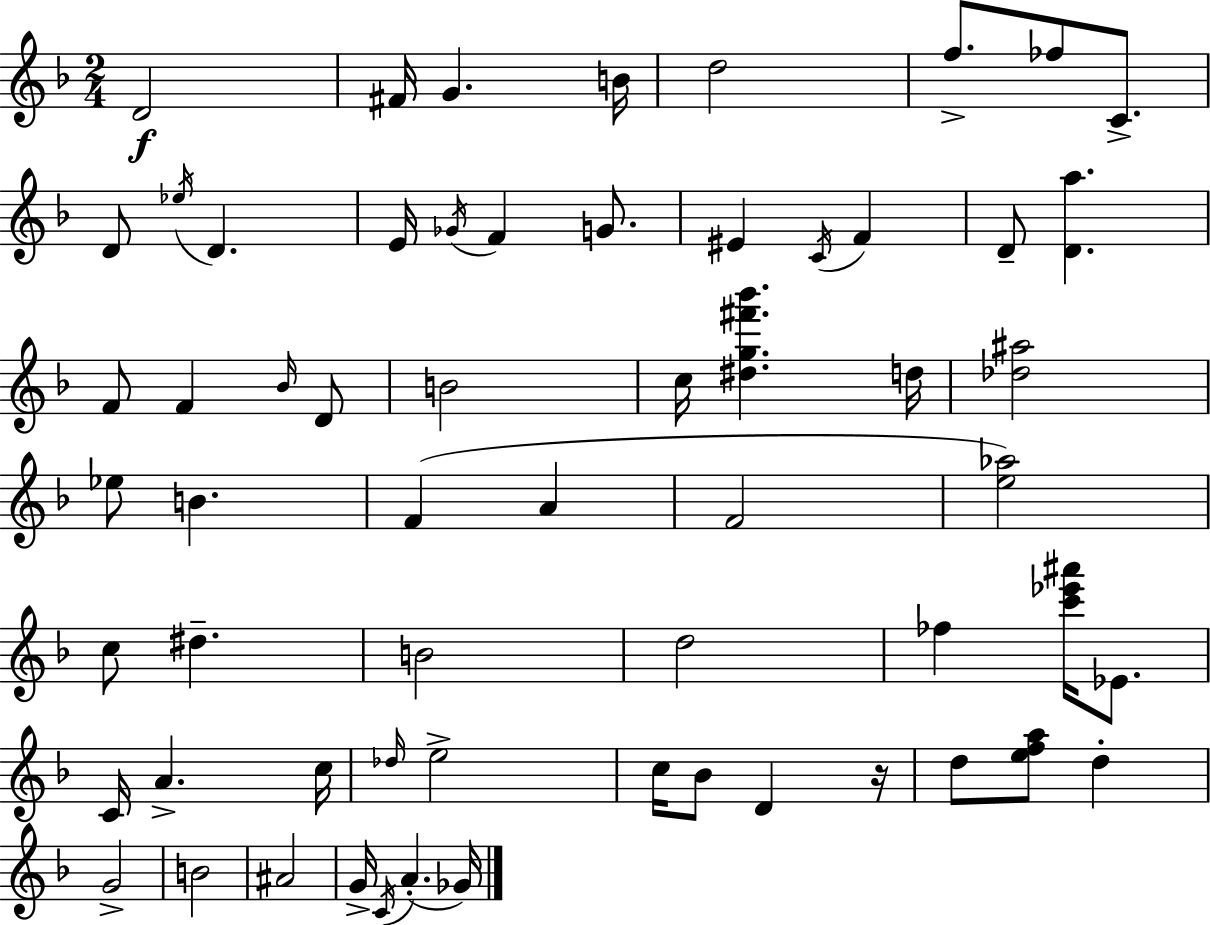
D4/h F#4/s G4/q. B4/s D5/h F5/e. Fb5/e C4/e. D4/e {Eb5/s} D4/q. E4/s {Gb4/s} F4/q G4/e. E#4/q {C4/s} F4/q D4/e [D4,A5]/q. F4/e F4/q {Bb4/s} D4/e B4/h C5/s [D#5,G5,F#6,Bb6]/q. D5/s [Db5,A#5]/h Eb5/e B4/q. F4/q A4/q F4/h [E5,Ab5]/h C5/e D#5/q. B4/h D5/h Fb5/q [C6,Eb6,A#6]/s Eb4/e. C4/s A4/q. C5/s {Db5/s} E5/h C5/s Bb4/e D4/q R/s D5/e [E5,F5,A5]/e D5/q G4/h B4/h A#4/h G4/s {C4/s} A4/q. Gb4/s